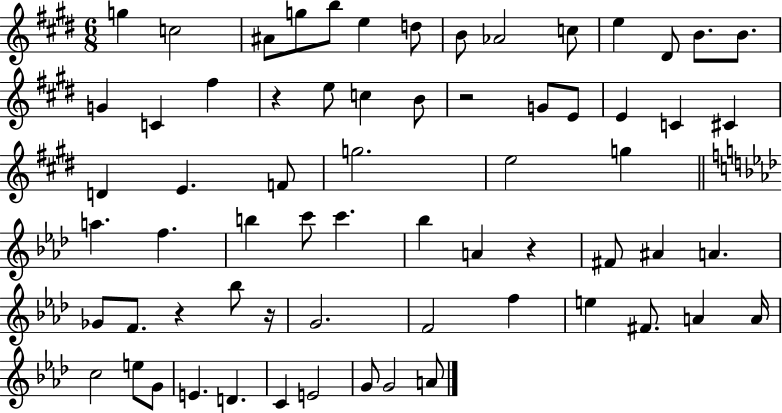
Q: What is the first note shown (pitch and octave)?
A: G5